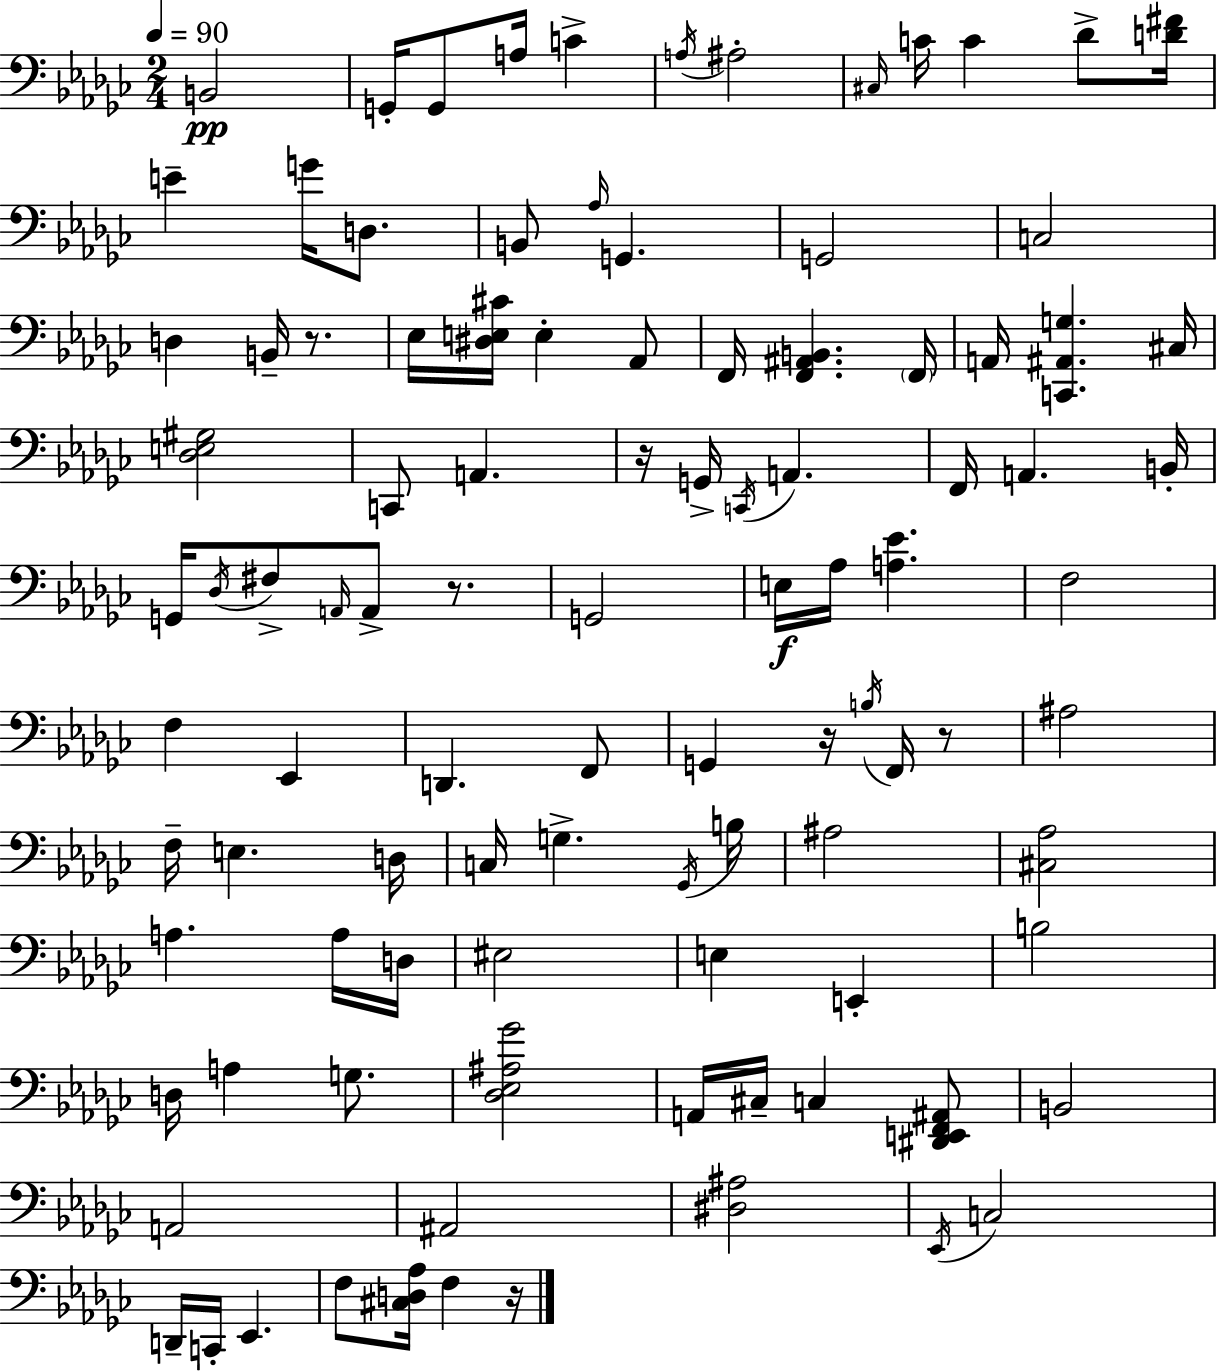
{
  \clef bass
  \numericTimeSignature
  \time 2/4
  \key ees \minor
  \tempo 4 = 90
  b,2\pp | g,16-. g,8 a16 c'4-> | \acciaccatura { a16 } ais2-. | \grace { cis16 } c'16 c'4 des'8-> <d' fis'>16 | \break e'4-- g'16 d8. | b,8 \grace { aes16 } g,4. | g,2 | c2 | \break d4 b,16-- r8. | ees16 <dis e cis'>16 e4-. aes,8 | f,16 <f, ais, b,>4. \parenthesize f,16 | a,16 <c, ais, g>4. cis16 | \break <des e gis>2 | c,8 a,4. | r16 g,16-> \acciaccatura { c,16 } a,4. | f,16 a,4. b,16-. | \break g,16 \acciaccatura { des16 } fis8-> \grace { a,16 } a,8-> r8. | g,2 | e16\f aes16 <a ees'>4. | f2 | \break f4 ees,4 | d,4. f,8 | g,4 r16 \acciaccatura { b16 } f,16 r8 | ais2 | \break f16-- e4. d16 | c16 g4.-> \acciaccatura { ges,16 } b16 | ais2 | <cis aes>2 | \break a4. a16 d16 | eis2 | e4 e,4-. | b2 | \break d16 a4 g8. | <des ees ais ges'>2 | a,16 cis16-- c4 <dis, e, f, ais,>8 | b,2 | \break a,2 | ais,2 | <dis ais>2 | \acciaccatura { ees,16 } c2 | \break d,16-- c,16-. ees,4. | f8 <cis d aes>16 f4 r16 | \bar "|."
}